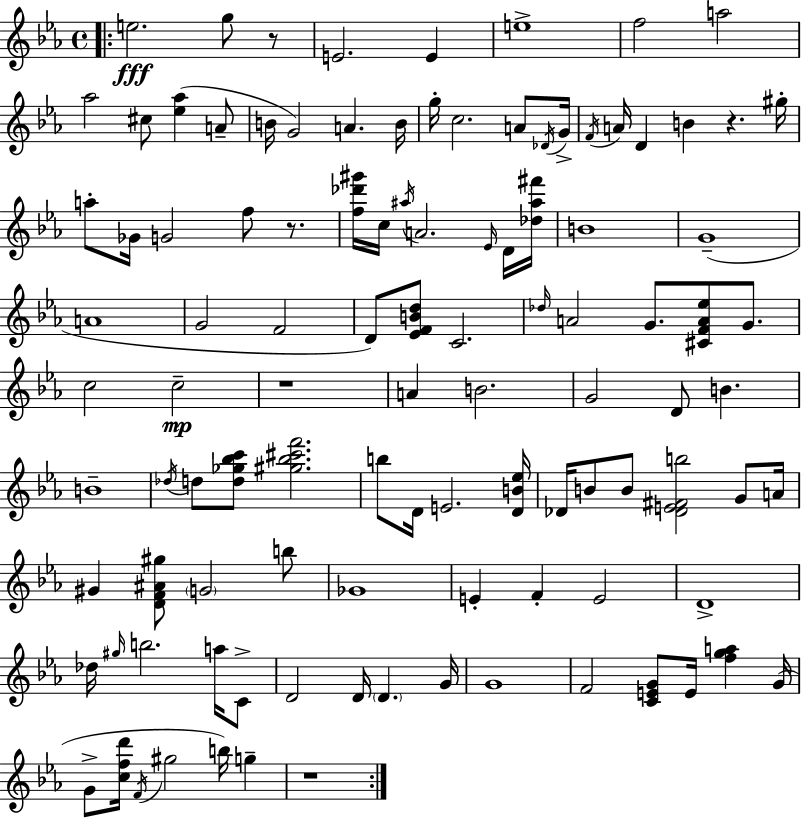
{
  \clef treble
  \time 4/4
  \defaultTimeSignature
  \key ees \major
  \repeat volta 2 { \bar ".|:" e''2.\fff g''8 r8 | e'2. e'4 | e''1-> | f''2 a''2 | \break aes''2 cis''8 <ees'' aes''>4( a'8-- | b'16 g'2) a'4. b'16 | g''16-. c''2. a'8 \acciaccatura { des'16 } g'16-> | \acciaccatura { f'16 } a'16 d'4 b'4 r4. gis''16-. | \break a''8-. ges'16 g'2 f''8 r8. | <f'' des''' gis'''>16 c''16 \acciaccatura { ais''16 } a'2. \grace { ees'16 } d'16 <des'' ais'' fis'''>16 | b'1 | g'1--( | \break a'1 | g'2 f'2 | d'8) <ees' f' b' d''>8 c'2. | \grace { des''16 } a'2 g'8. <cis' f' a' ees''>8 g'8. | \break c''2 c''2--\mp | r1 | a'4 b'2. | g'2 d'8 b'4. | \break b'1-- | \acciaccatura { des''16 } d''8 <d'' ges'' bes'' c'''>8 <gis'' bes'' cis''' f'''>2. | b''8 d'16 e'2. <d' b' ees''>16 | des'16 b'8 b'8 <des' e' fis' b''>2 g'8 a'16 | \break gis'4 <d' f' ais' gis''>8 \parenthesize g'2 b''8 | ges'1 | e'4-. f'4-. e'2 | d'1-> | \break des''16 \grace { gis''16 } b''2. a''16 c'8-> | d'2 d'16 \parenthesize d'4. g'16 | g'1 | f'2 <c' e' g'>8 e'16 <f'' g'' a''>4 g'16( | \break g'8-> <c'' f'' d'''>16 \acciaccatura { f'16 } gis''2 b''16) g''4-- | r1 | }
}